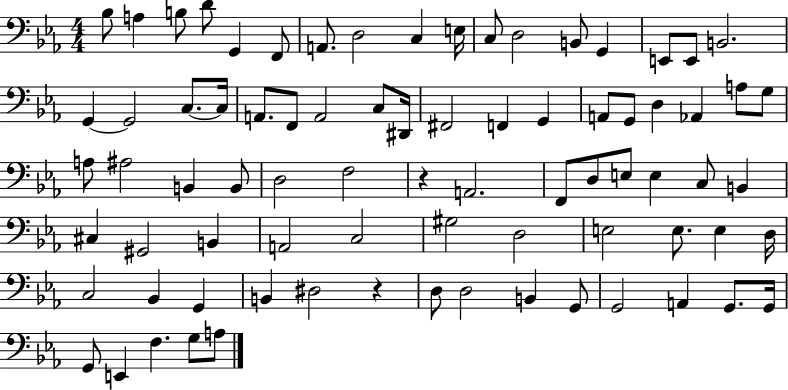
X:1
T:
M:4/4
L:1/8
K:Eb clef=bass
B, =A,2 =B, D G,,2 F,, | =A,,3/2 D,4 C,2 =E,/2 | C, D,4 =B,, G,,2 | =E,, =E,, =B,,6 |
G,,2- G,,4 C,3/2- C,/2 | =A,,3/2 F,, =A,,4 C, ^D,,/2 | ^F,,4 =F,,2 G,,2 | =A,, G,, D,2 _A,,2 =A, G, |
=A, ^A,4 =B,,2 =B,, | D,4 F,4 | z2 =A,,6 | F,, D, =E, =E,2 C, =B,,2 |
^C,2 ^G,,4 =B,,2 | =A,,4 C,4 | ^G,4 D,4 | =E,4 =E,3/2 =E,2 D,/2 |
C,4 B,,2 G,,2 | =B,,2 ^D,4 z2 | D, D,4 =B,,2 G,, | G,,4 =A,,2 G,,3/2 G,,/2 |
G,, =E,,2 F,3 G, =A, |]